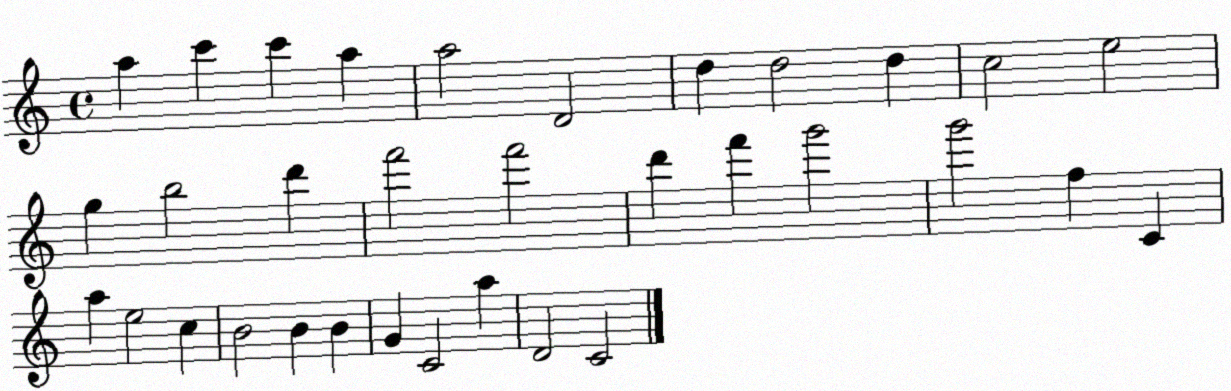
X:1
T:
M:C
L:1/8
K:C
a2 c'2 c'2 a2 | a4 D4 | d2 d4 d2 | c4 e4 |
g2 b4 d'2 | f'4 f'4 | d'2 f'2 g'4 | g'4 f2 C2 |
a2 e4 c2 | B4 B2 B2 | G2 C4 a2 | D4 C4 |]